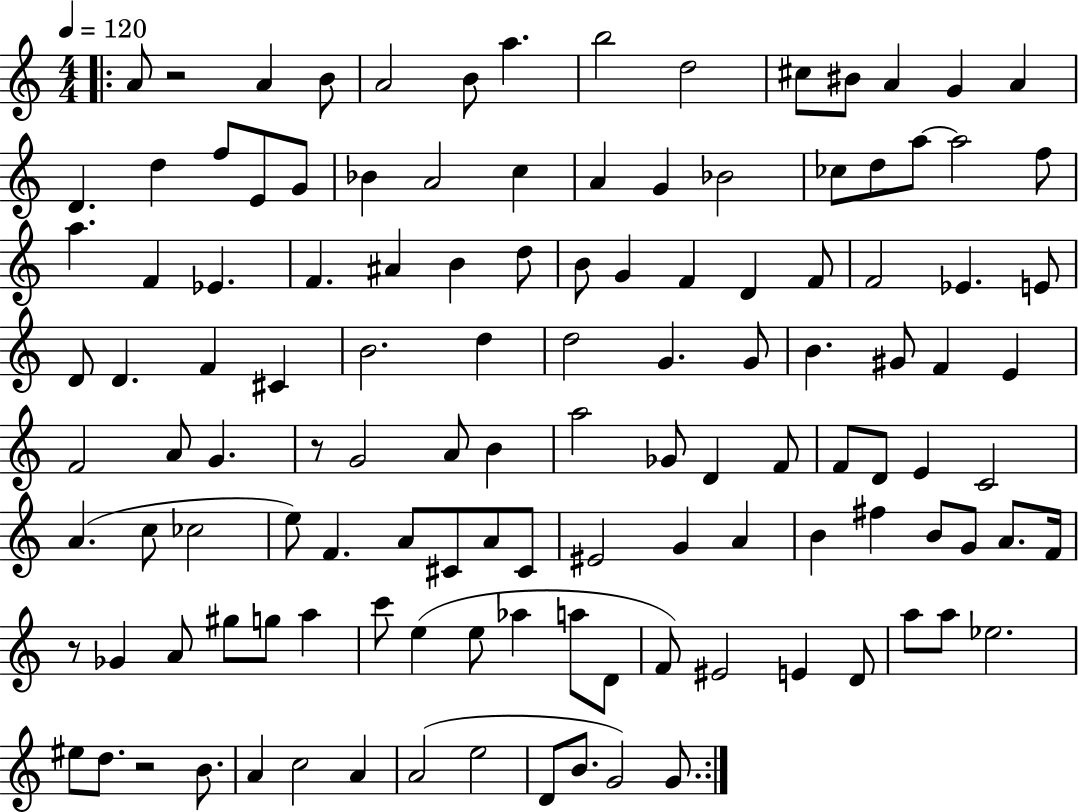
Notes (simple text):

A4/e R/h A4/q B4/e A4/h B4/e A5/q. B5/h D5/h C#5/e B#4/e A4/q G4/q A4/q D4/q. D5/q F5/e E4/e G4/e Bb4/q A4/h C5/q A4/q G4/q Bb4/h Cb5/e D5/e A5/e A5/h F5/e A5/q. F4/q Eb4/q. F4/q. A#4/q B4/q D5/e B4/e G4/q F4/q D4/q F4/e F4/h Eb4/q. E4/e D4/e D4/q. F4/q C#4/q B4/h. D5/q D5/h G4/q. G4/e B4/q. G#4/e F4/q E4/q F4/h A4/e G4/q. R/e G4/h A4/e B4/q A5/h Gb4/e D4/q F4/e F4/e D4/e E4/q C4/h A4/q. C5/e Cb5/h E5/e F4/q. A4/e C#4/e A4/e C#4/e E#4/h G4/q A4/q B4/q F#5/q B4/e G4/e A4/e. F4/s R/e Gb4/q A4/e G#5/e G5/e A5/q C6/e E5/q E5/e Ab5/q A5/e D4/e F4/e E#4/h E4/q D4/e A5/e A5/e Eb5/h. E#5/e D5/e. R/h B4/e. A4/q C5/h A4/q A4/h E5/h D4/e B4/e. G4/h G4/e.